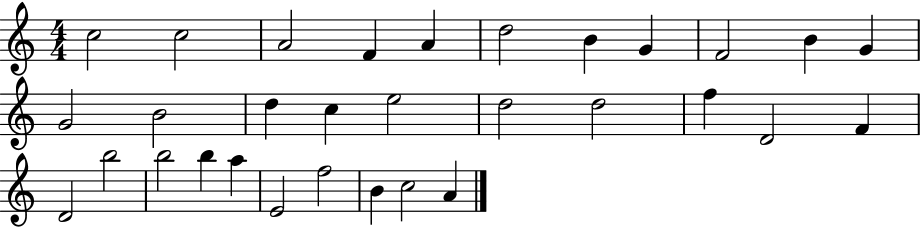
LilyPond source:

{
  \clef treble
  \numericTimeSignature
  \time 4/4
  \key c \major
  c''2 c''2 | a'2 f'4 a'4 | d''2 b'4 g'4 | f'2 b'4 g'4 | \break g'2 b'2 | d''4 c''4 e''2 | d''2 d''2 | f''4 d'2 f'4 | \break d'2 b''2 | b''2 b''4 a''4 | e'2 f''2 | b'4 c''2 a'4 | \break \bar "|."
}